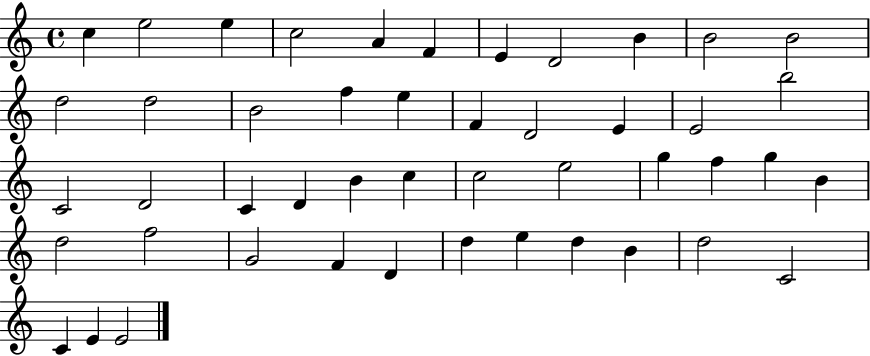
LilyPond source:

{
  \clef treble
  \time 4/4
  \defaultTimeSignature
  \key c \major
  c''4 e''2 e''4 | c''2 a'4 f'4 | e'4 d'2 b'4 | b'2 b'2 | \break d''2 d''2 | b'2 f''4 e''4 | f'4 d'2 e'4 | e'2 b''2 | \break c'2 d'2 | c'4 d'4 b'4 c''4 | c''2 e''2 | g''4 f''4 g''4 b'4 | \break d''2 f''2 | g'2 f'4 d'4 | d''4 e''4 d''4 b'4 | d''2 c'2 | \break c'4 e'4 e'2 | \bar "|."
}